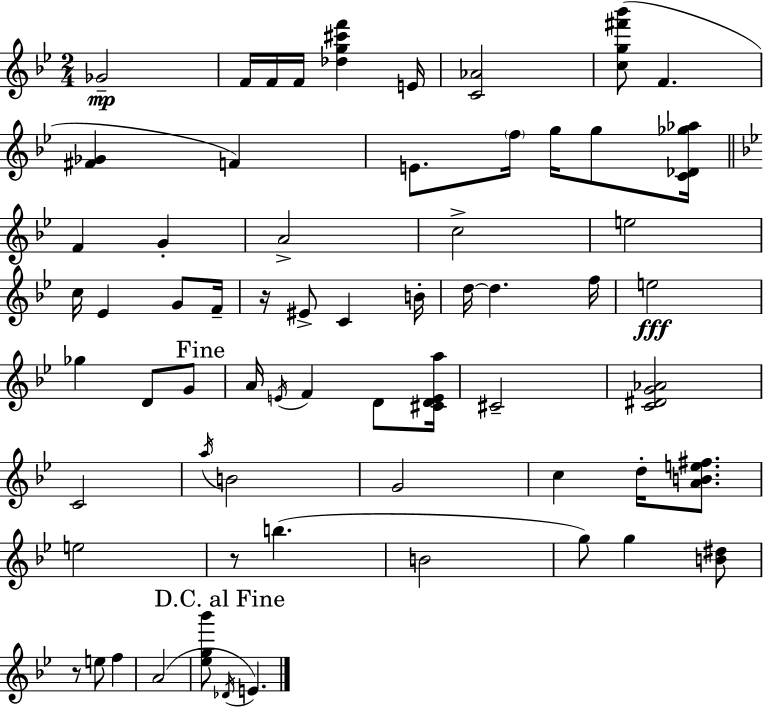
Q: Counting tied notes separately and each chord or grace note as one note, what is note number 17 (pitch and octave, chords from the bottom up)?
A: F4